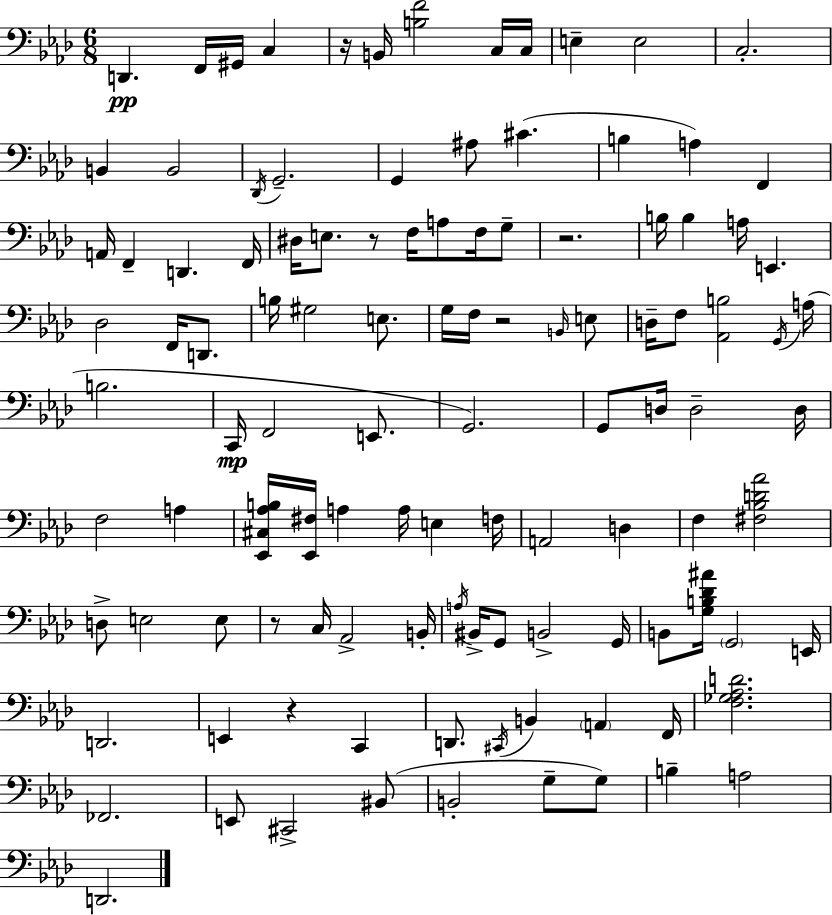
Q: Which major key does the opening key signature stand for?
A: Ab major